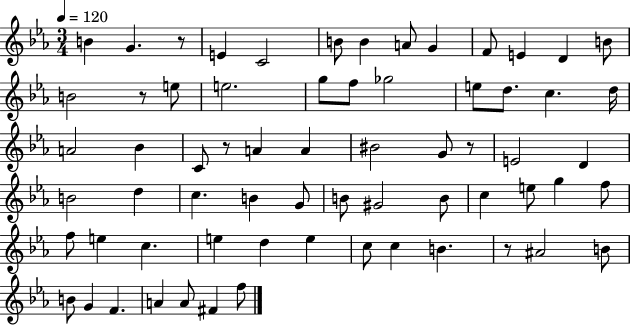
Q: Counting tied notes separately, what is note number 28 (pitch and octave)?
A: B#4